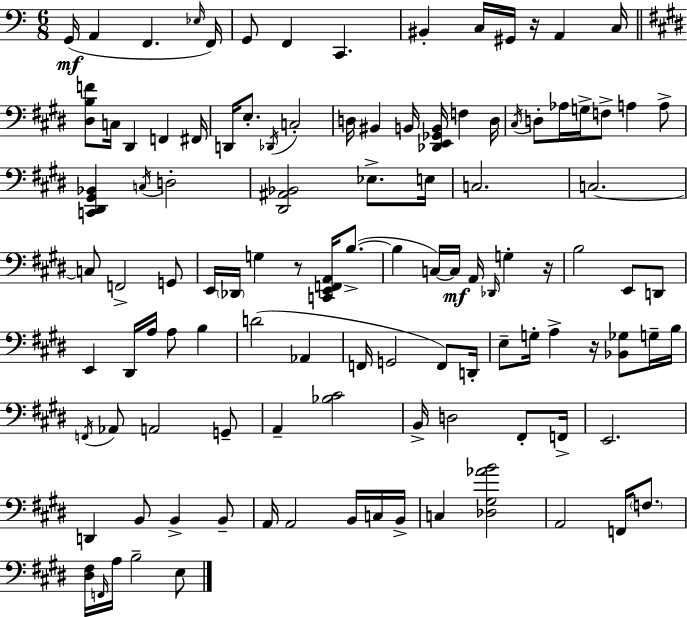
{
  \clef bass
  \numericTimeSignature
  \time 6/8
  \key c \major
  g,16(\mf a,4 f,4. \grace { ees16 }) f,16 | g,8 f,4 c,4. | bis,4-. c16 gis,16 r16 a,4 c16 | \bar "||" \break \key e \major <dis b f'>8 c16 dis,4 f,4 fis,16 | d,16 e8.-. \acciaccatura { des,16 } c2-. | d16 bis,4 b,16 <des, e, ges, b,>16 f4 d16 | \acciaccatura { cis16 } d8-. aes16 g16-> f8-> a4 a8-> | \break <c, dis, gis, bes,>4 \acciaccatura { c16 } d2-. | <dis, ais, bes,>2 ees8.-> e16 | c2. | c2.~ | \break c8 f,2-> g,8 | e,16 \parenthesize des,16 g4 r8 <c, e, f, a,>16 b8.->~( | b4 c16~) c16\mf a,16 \grace { des,16 } g4-. r16 | b2 e,8 d,8 | \break e,4 dis,16 a16 a8 b4 | d'2( aes,4 | f,16 g,2 f,8) d,16-. | e8-- g16-. a4-> r16 <bes, ges>8 g16-- b16 | \break \acciaccatura { f,16 } aes,8 a,2 g,8-- | a,4-- <bes cis'>2 | b,16-> d2 fis,8-. f,16-> | e,2. | \break d,4 b,8 b,4-> b,8-- | a,16 a,2 b,16 c16 b,16-> | c4 <des gis aes' b'>2 | a,2 f,16 \parenthesize f8. | \break <dis fis>16 \grace { f,16 } a16 b2-- e8 | \bar "|."
}